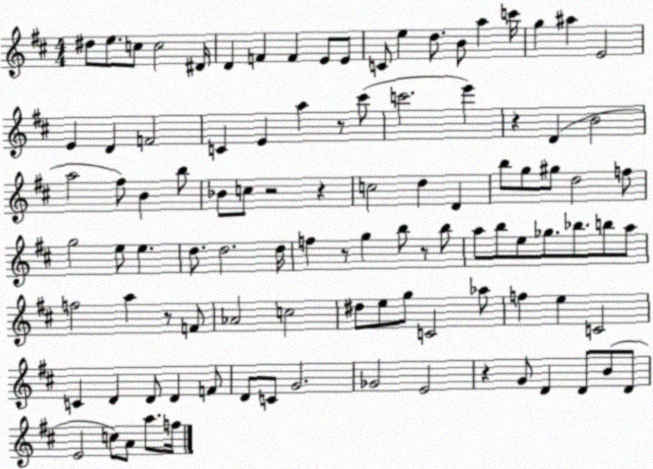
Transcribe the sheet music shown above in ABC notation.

X:1
T:
M:4/4
L:1/8
K:D
^d e3/2 =c =c4 ^D/2 | D2 =F2 =F2 E E | =C e2 d3/2 B a2 =c'/2 | g2 ^a2 E4 |
E2 D2 =F4 | =C2 E2 a2 z (^c' | =c'6 e'2) | z2 (D2 B4 |
a4 f) B2 b | _B =c z4 z2 | =c4 d2 D2 | b g ^g d4 =f |
g4 e e3 | d3/2 d6 d/2 | =f2 z g2 b z b | a b e _g3/2 _b3/2 =b a |
=f4 a2 z =F | _A4 =c4 | ^d e g =C4 _a | =f2 e2 =C4 |
=C2 D2 D D2 =F | D =C G6 | _G4 E4 | z2 G D2 D (B D |
E4 =c) A a3/2 =f/2 |]